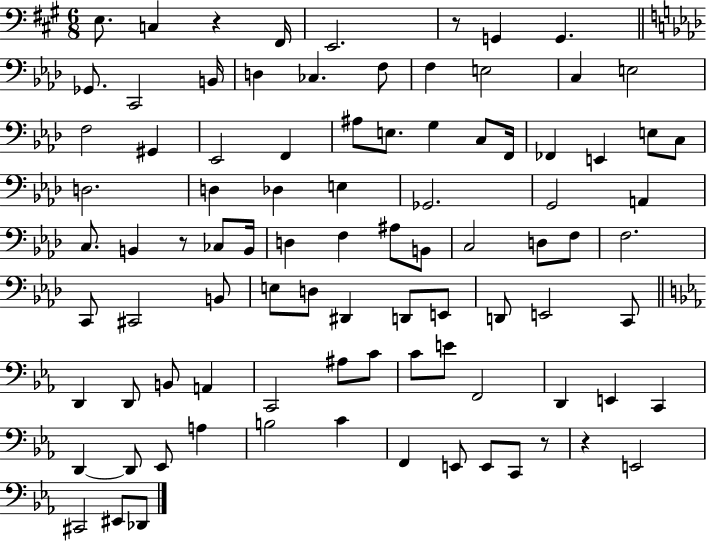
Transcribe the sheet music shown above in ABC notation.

X:1
T:
M:6/8
L:1/8
K:A clef=bass
E,3/2 =C,2 z2 F,,/2 | E,,6 | z =G,,2 =G,,3 ||
K:Fm clef=bass
_G,,3/2 C,,4 =B,,/2 | =D,2 _C,3 F, | F,2 =E,4 | C,2 =E,4 |
F,4 ^G,,2 | E,,4 F,,2 | ^A, =E,3/2 G,2 C, F,,/2 | _F,,2 =E,,2 =E, C, |
=D,6 | =D,2 _D,2 =E,2 | _G,,6 | G,,4 =A,,2 |
C,3/2 =B,,2 z _C, =B,,/2 | =D,2 F,2 ^A, =B,, | C,4 =D, F, | F,6 |
C,, ^C,,4 =B,, | =E, =D, ^D,,2 =D,, =E,, | =D,, =E,,4 C,, ||
K:Eb clef=bass
D,,2 D,, =B,, =A,,2 | C,,4 ^A, C | C =E F,,4 | D,,2 =E,,2 C,,2 |
D,,2- D,, E,, =A,2 | =B,4 C2 | F,,2 =E,, =E,, C,, z | z2 =E,,4 |
^C,,4 ^E,, _D,, |]